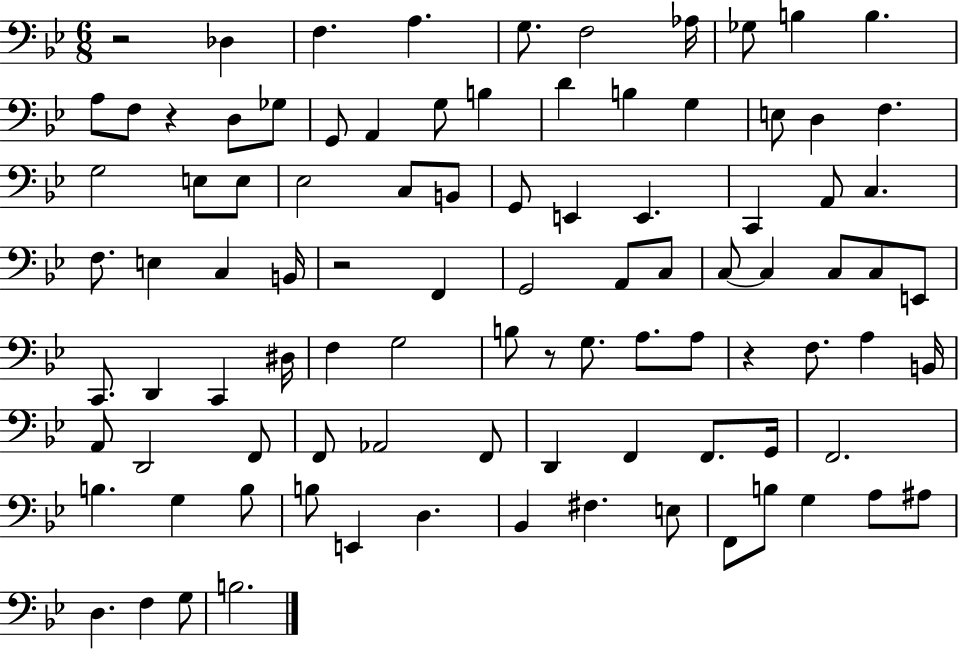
R/h Db3/q F3/q. A3/q. G3/e. F3/h Ab3/s Gb3/e B3/q B3/q. A3/e F3/e R/q D3/e Gb3/e G2/e A2/q G3/e B3/q D4/q B3/q G3/q E3/e D3/q F3/q. G3/h E3/e E3/e Eb3/h C3/e B2/e G2/e E2/q E2/q. C2/q A2/e C3/q. F3/e. E3/q C3/q B2/s R/h F2/q G2/h A2/e C3/e C3/e C3/q C3/e C3/e E2/e C2/e. D2/q C2/q D#3/s F3/q G3/h B3/e R/e G3/e. A3/e. A3/e R/q F3/e. A3/q B2/s A2/e D2/h F2/e F2/e Ab2/h F2/e D2/q F2/q F2/e. G2/s F2/h. B3/q. G3/q B3/e B3/e E2/q D3/q. Bb2/q F#3/q. E3/e F2/e B3/e G3/q A3/e A#3/e D3/q. F3/q G3/e B3/h.